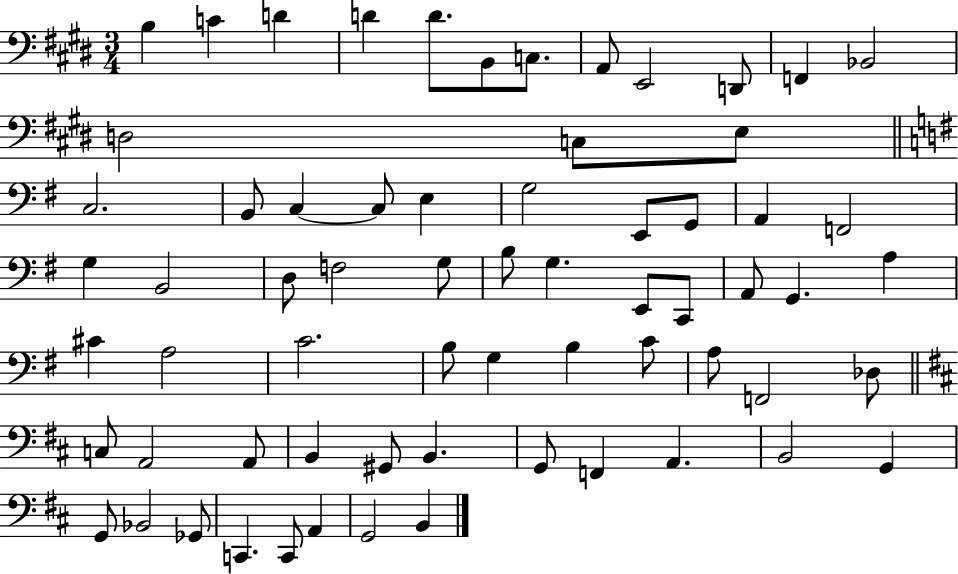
X:1
T:
M:3/4
L:1/8
K:E clef=bass
B,2 =C2 =D2 | =D2 =D3/2 B,, =C,3/2 | A,, E,,4 =D,, | =F,,2 _B,,4 |
=D,4 =C, E, ||
K:Em clef=bass
C,6 | B,, C,2- C, E,2 | G,4 E,, G,, | A,,2 =F,,4 |
G,2 B,,4 | D, =F,4 G, | B, G,3 E,, C,, | A,, G,,3 A,2 |
^C2 A,4 | C6 | B, G,2 B,2 C | A, =F,,4 _D, ||
K:D clef=bass
=C, A,,4 A,, | B,,2 ^G,, B,,3 | G,, =F,,2 A,,3 | B,,4 G,,2 |
G,, _B,,4 _G,, | =C,,3 =C,, A,,2 | G,,4 B,,2 |]